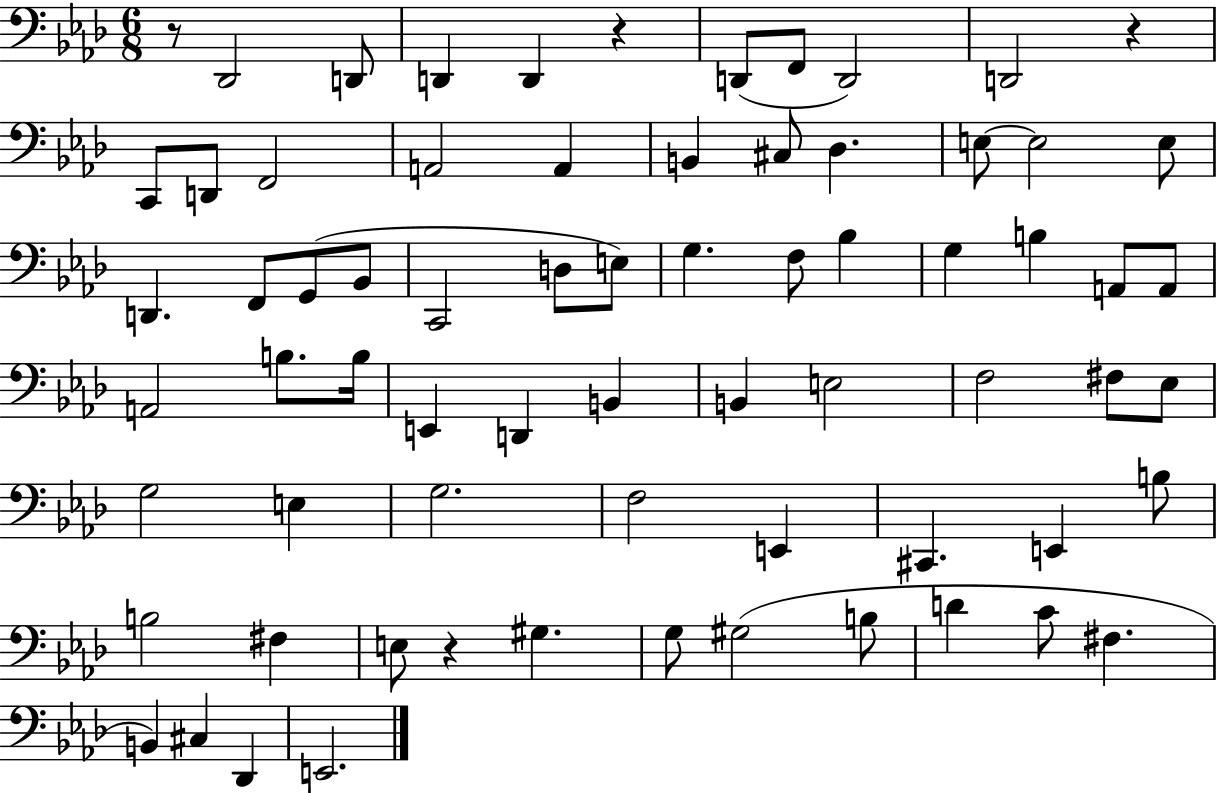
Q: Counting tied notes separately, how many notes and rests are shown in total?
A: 70